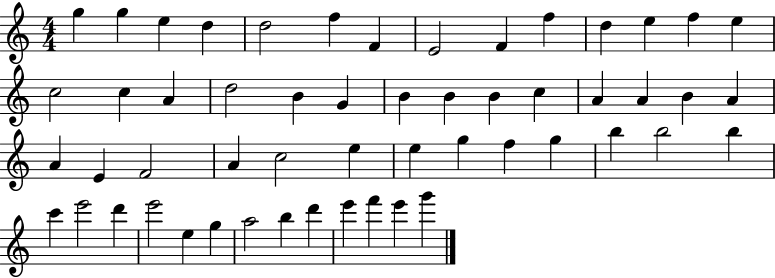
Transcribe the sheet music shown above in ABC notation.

X:1
T:
M:4/4
L:1/8
K:C
g2 g2 e2 d2 | d4 f2 F2 | E4 F2 f2 | d2 e2 f2 e2 |
c4 c2 A2 | d4 B2 G2 | B2 B2 B2 c2 | A2 A2 B2 A2 |
A2 E2 F4 | A2 c4 e2 | e2 g2 f2 g2 | b2 b4 b2 |
c'2 e'4 d'2 | e'4 e2 g2 | a4 b2 d'2 | e'2 f'2 e'2 g'2 |]